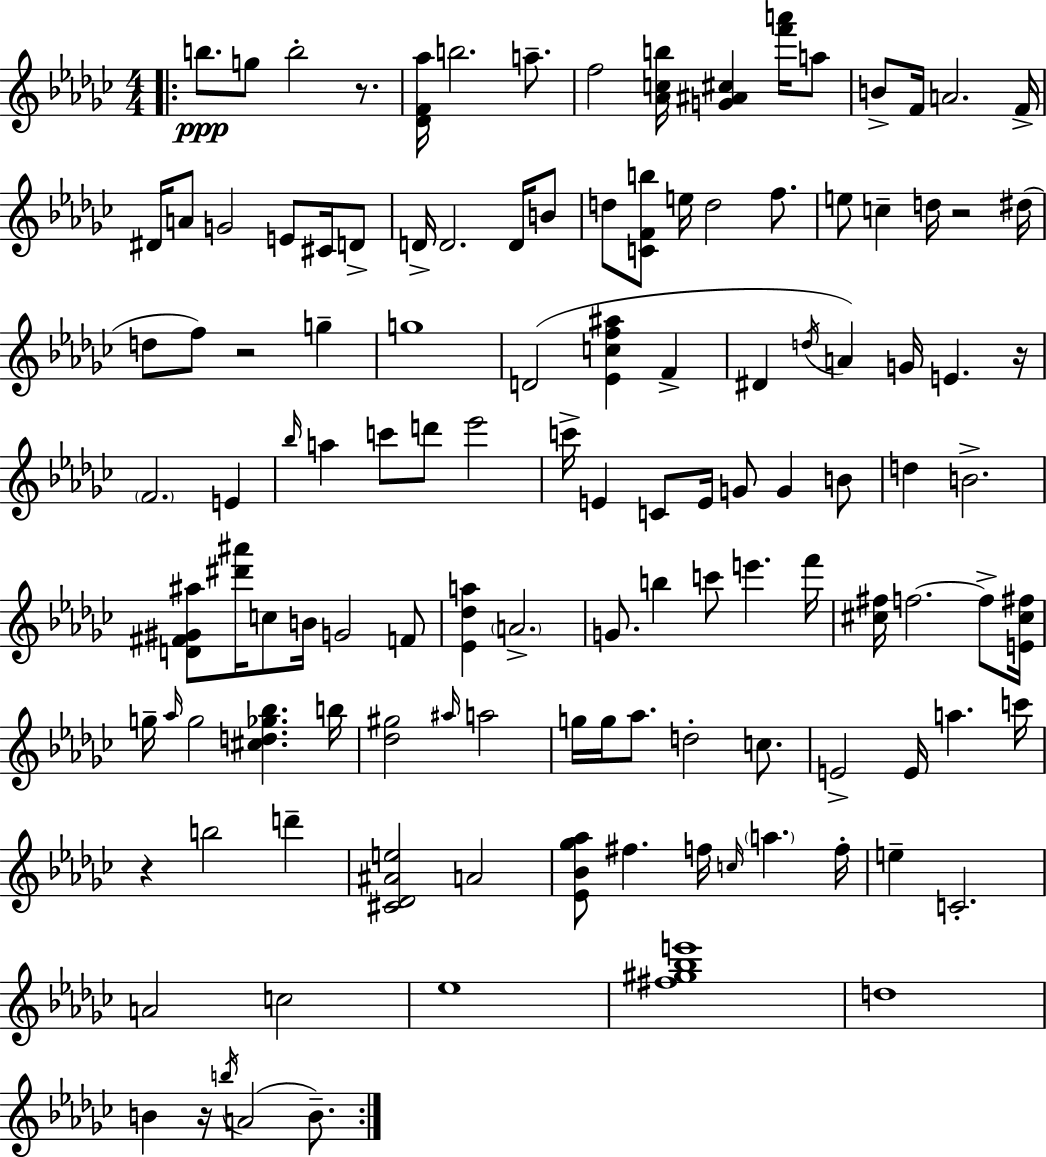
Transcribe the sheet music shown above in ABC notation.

X:1
T:
M:4/4
L:1/8
K:Ebm
|: !ppp!=b3/2 =g .=b4 z3/2 | [DFa]/2 =b6 !tenuto!=a3/2 | f4 [A=c=b]/2 [=G^A^c]2 [f'=a']/2 =a | !accent!=B F/2 =A6 !accent!F/2 |
^D/2 =A =G4 =E ^C/2 !accent!=D | !accent!=D/2 =D6 =D/2 =B | =d [=CF=b] =e/2 =d4 f3/2 | =e !tenuto!=c2 =d/2 z4 (^d/2 |
=d f) z4 !tenuto!=g2 | =g8 | (=D4 [E=cf^a]2 !accent!F2 | ^D2 {/=d/2} =A2) =G/2 =E3 z/2 |
F6 =E2 | {b/2} =a2 =c' =d' e'4 | !accent!=c'/2 =E2 =C =E/2 =G =G2 =B | =d2 !accent!=B6 |
[=D^F^G^a] [^d'^a']/2 =c =B/2 =G4 =F | [Ed=a]2 !accent!=A6 | =G3/2 =b2 =c' =e'3 f'/2 | [^c^f]/2 =f6- !accent!=f [=E^c^f]/2 |
!tenuto!=g/2 {a/2} =g4 [^c=d_gb]3 =b/2 | [d^g]4 {^a/2} =a4 | =g/2 =g/2 a3/2 .=d4 =c3/2 | !accent!=E4 =E/2 =a3 =c'/2 |
z2 =b4 !tenuto!=d'2 | [^CD^A=e]4 =A4 | [EBga] ^f3 =f/2 {=c/2} =a3 .=f/2 | !tenuto!=e2 .=C6 |
=A4 =c4 | e8 | [^f^gb=e']8 | =d8 |
=B2 z/2 {/=b/2} (=A4 !tenuto!=B3/2) :|